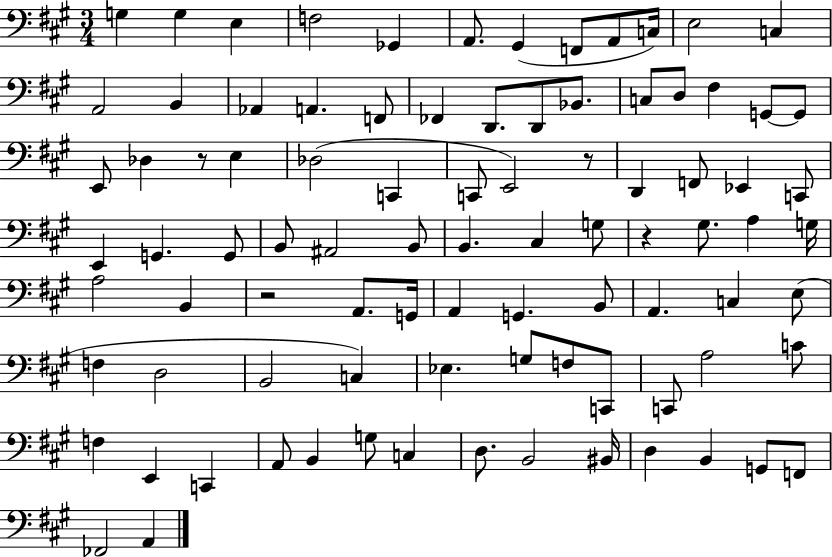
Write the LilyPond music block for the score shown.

{
  \clef bass
  \numericTimeSignature
  \time 3/4
  \key a \major
  g4 g4 e4 | f2 ges,4 | a,8. gis,4( f,8 a,8 c16) | e2 c4 | \break a,2 b,4 | aes,4 a,4. f,8 | fes,4 d,8. d,8 bes,8. | c8 d8 fis4 g,8~ g,8 | \break e,8 des4 r8 e4 | des2( c,4 | c,8 e,2) r8 | d,4 f,8 ees,4 c,8 | \break e,4 g,4. g,8 | b,8 ais,2 b,8 | b,4. cis4 g8 | r4 gis8. a4 g16 | \break a2 b,4 | r2 a,8. g,16 | a,4 g,4. b,8 | a,4. c4 e8( | \break f4 d2 | b,2 c4) | ees4. g8 f8 c,8 | c,8 a2 c'8 | \break f4 e,4 c,4 | a,8 b,4 g8 c4 | d8. b,2 bis,16 | d4 b,4 g,8 f,8 | \break fes,2 a,4 | \bar "|."
}